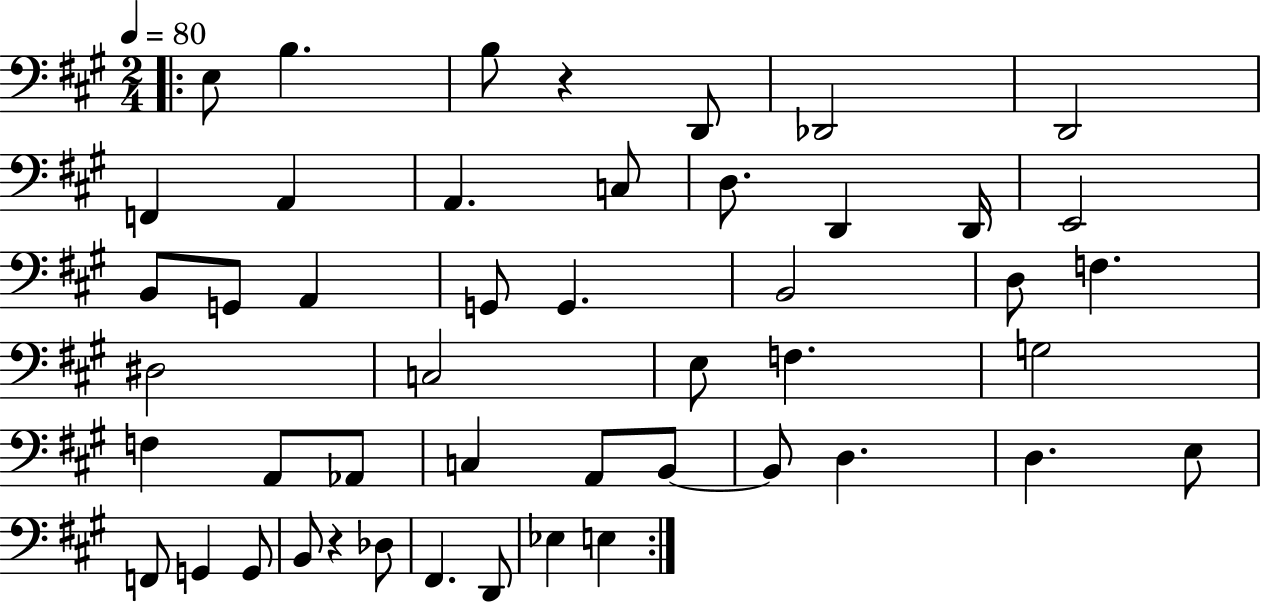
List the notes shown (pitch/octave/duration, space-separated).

E3/e B3/q. B3/e R/q D2/e Db2/h D2/h F2/q A2/q A2/q. C3/e D3/e. D2/q D2/s E2/h B2/e G2/e A2/q G2/e G2/q. B2/h D3/e F3/q. D#3/h C3/h E3/e F3/q. G3/h F3/q A2/e Ab2/e C3/q A2/e B2/e B2/e D3/q. D3/q. E3/e F2/e G2/q G2/e B2/e R/q Db3/e F#2/q. D2/e Eb3/q E3/q